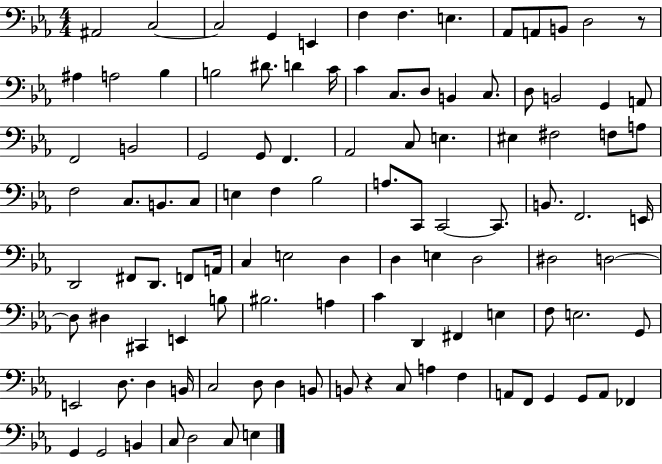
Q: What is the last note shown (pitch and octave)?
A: E3